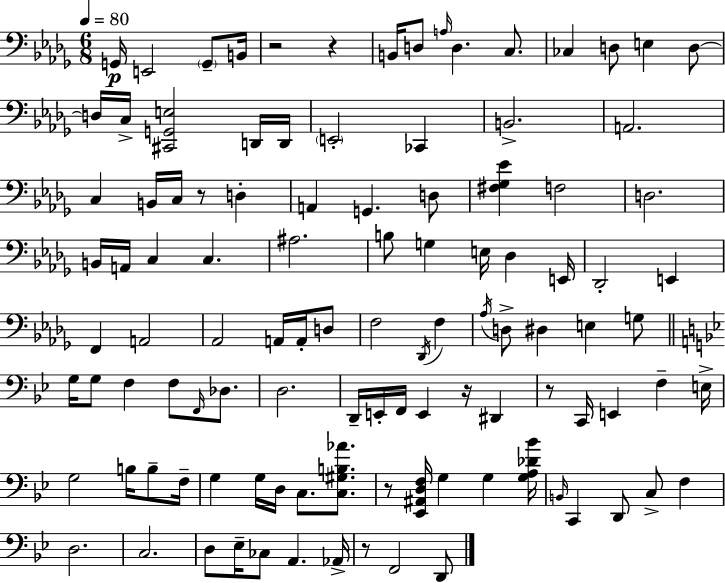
X:1
T:
M:6/8
L:1/8
Q:1/4=80
K:Bbm clef=bass
!p!=G,,/2 =E,,4 !tenuto!=G,, =B,,/2 | z4 z2 | =B,,/2 =D, {=A,/2} =D,3 C,3/2 | _C,2 =D, =E,2 =D,- |
=D,/2 !accent!C,/2 [^C,,=G,,=E,]4 =D,,/2 =D,,/2 | .=E,,4 _C,,2 | !accent!=B,,6 | =A,,6 |
C,2 =B,,/2 C,/2 z .=D,2 | =A,,2 =G,,3 =D, | [^F,G,E]2 =F,4 | =D,6 |
=B,,/2 =A,,/2 C,2 C,3 | ^A,6 | =B, =G,2 =E,/2 D,2 =E,,/2 | .D,,4 =E,,2 |
F,,2 =A,,4 | A,,4 =A,,/2 .=A,,/2 =D, | F,4 {/D,,/2} F,2 | {/A,/2} !accent!=D, ^D,2 =E,2 =G, ||
K:Bb clef=bass
G,/2 G, F,2 F, {F,,/2} _D,3/2 | D,6 | !tenuto!D,,/2 .=E,,/2 F,,/2 =E,,2 z/2 ^D,,2 | z C,,/2 =E,,2 !tenuto!F,2 !accent!=E,/2 |
G,4 =B,/2 !tenuto!=B, !tenuto!F,/2 | G,2 G,/2 D,/2 C,3/2 [C,^G,=B,_A]3/2 | z [E,,^A,,D,F,]/2 G,2 G,2 [G,=A,_DB]/2 | {=B,,/2} C,,2 D,, !accent!C, F,2 |
D,6 | C,6 | D, !tenuto!E,/2 _C, A,,3 !accent!_A,,/2 | z F,,4 D,, |]